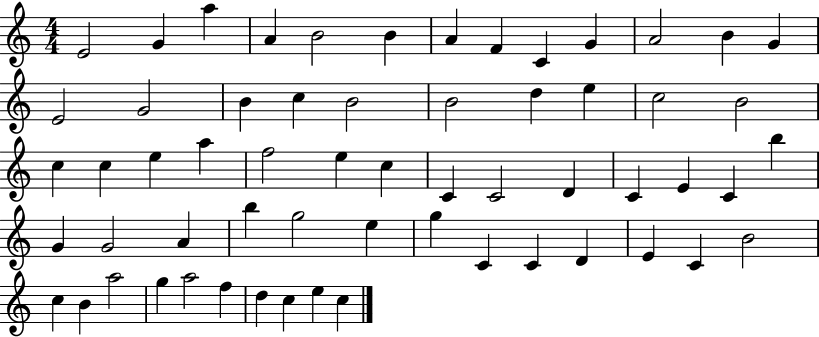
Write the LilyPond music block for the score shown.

{
  \clef treble
  \numericTimeSignature
  \time 4/4
  \key c \major
  e'2 g'4 a''4 | a'4 b'2 b'4 | a'4 f'4 c'4 g'4 | a'2 b'4 g'4 | \break e'2 g'2 | b'4 c''4 b'2 | b'2 d''4 e''4 | c''2 b'2 | \break c''4 c''4 e''4 a''4 | f''2 e''4 c''4 | c'4 c'2 d'4 | c'4 e'4 c'4 b''4 | \break g'4 g'2 a'4 | b''4 g''2 e''4 | g''4 c'4 c'4 d'4 | e'4 c'4 b'2 | \break c''4 b'4 a''2 | g''4 a''2 f''4 | d''4 c''4 e''4 c''4 | \bar "|."
}